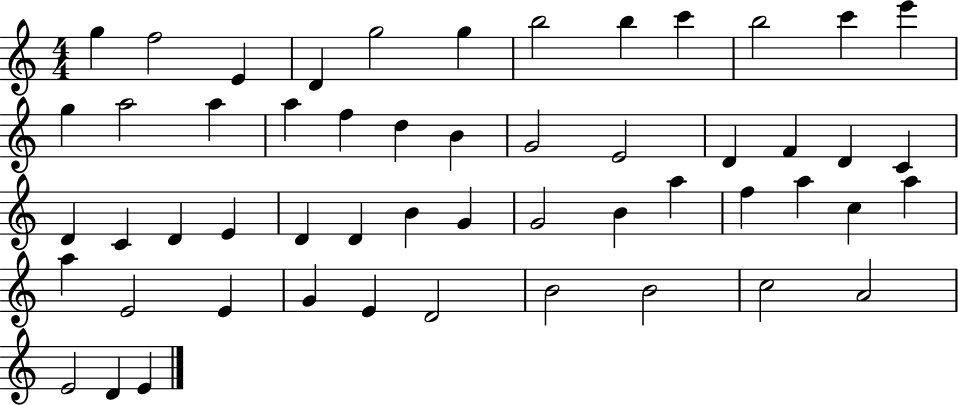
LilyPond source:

{
  \clef treble
  \numericTimeSignature
  \time 4/4
  \key c \major
  g''4 f''2 e'4 | d'4 g''2 g''4 | b''2 b''4 c'''4 | b''2 c'''4 e'''4 | \break g''4 a''2 a''4 | a''4 f''4 d''4 b'4 | g'2 e'2 | d'4 f'4 d'4 c'4 | \break d'4 c'4 d'4 e'4 | d'4 d'4 b'4 g'4 | g'2 b'4 a''4 | f''4 a''4 c''4 a''4 | \break a''4 e'2 e'4 | g'4 e'4 d'2 | b'2 b'2 | c''2 a'2 | \break e'2 d'4 e'4 | \bar "|."
}